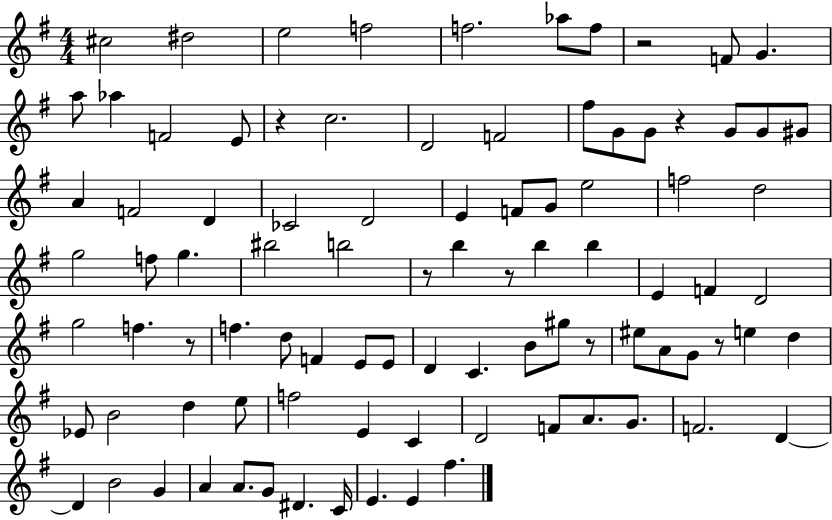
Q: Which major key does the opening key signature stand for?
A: G major